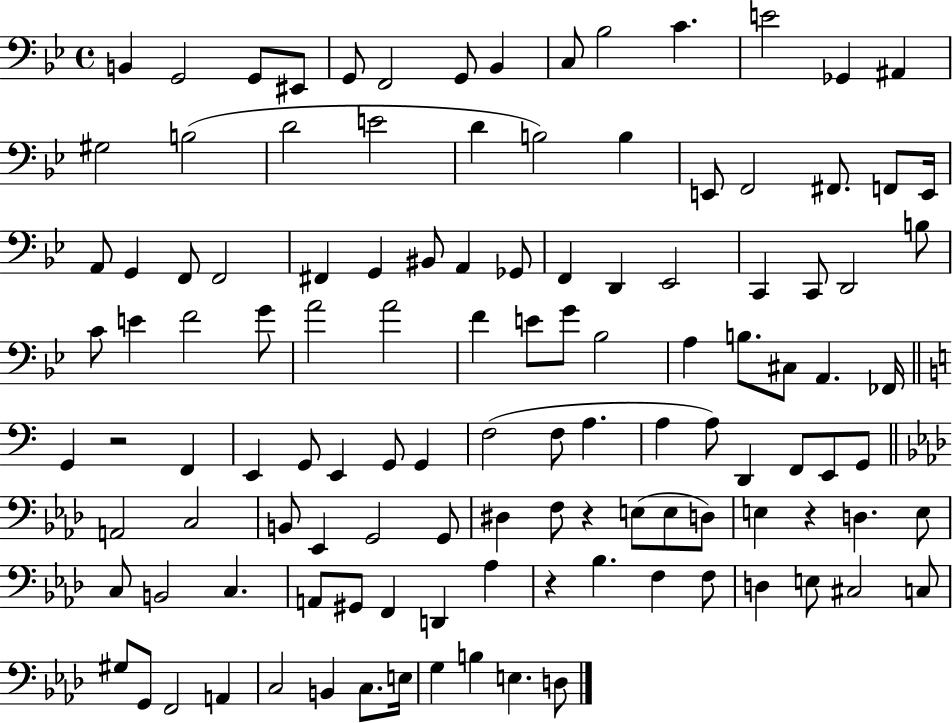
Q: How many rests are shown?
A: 4